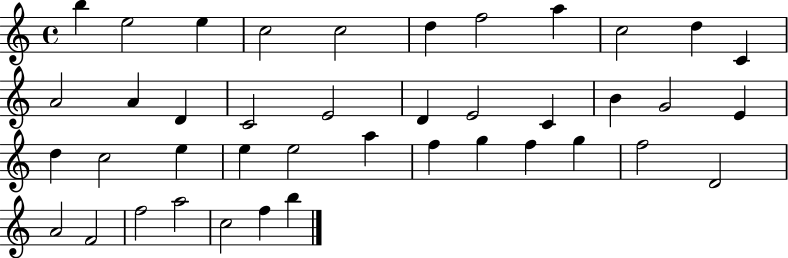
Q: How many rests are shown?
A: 0